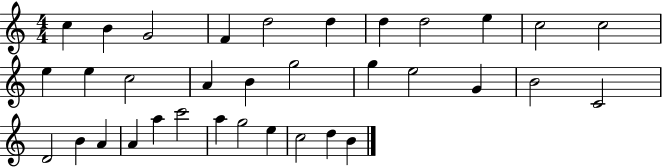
X:1
T:
M:4/4
L:1/8
K:C
c2 B2 G4 | F2 d4 d2 | d2 d4 e2 | c4 c4 |
e2 e2 c4 | A2 B2 g4 | g2 e4 G2 | B4 C4 |
D4 B2 A2 | A2 a2 c'4 | a2 g4 e2 | c4 d2 B2 |]